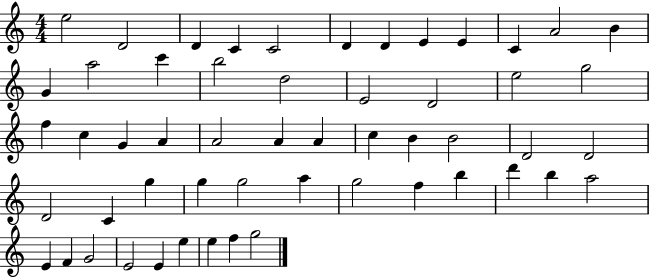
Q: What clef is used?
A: treble